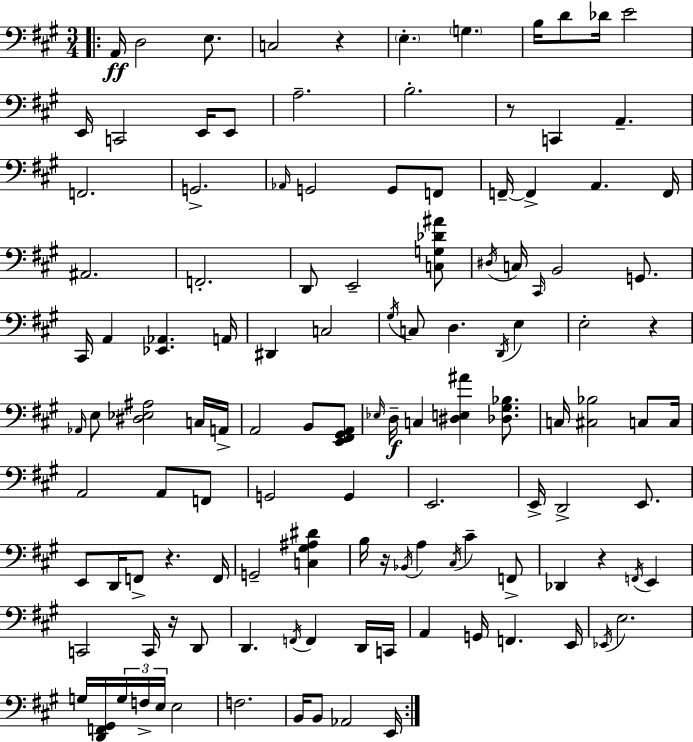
{
  \clef bass
  \numericTimeSignature
  \time 3/4
  \key a \major
  \repeat volta 2 { \bar ".|:" a,16\ff d2 e8. | c2 r4 | \parenthesize e4.-. \parenthesize g4. | b16 d'8 des'16 e'2 | \break e,16 c,2 e,16 e,8 | a2.-- | b2.-. | r8 c,4 a,4.-- | \break f,2. | g,2.-> | \grace { aes,16 } g,2 g,8 f,8 | f,16--~ f,4-> a,4. f,16 | \break ais,2. | f,2.-. | d,8 e,2-- <c g des' ais'>8 | \acciaccatura { dis16 } c16 \grace { cis,16 } b,2 g,8. | \break cis,16 a,4 <ees, aes,>4. a,16 | dis,4 c2 | \acciaccatura { gis16 } c8 d4. \acciaccatura { d,16 } e4 | e2-. r4 | \break \grace { aes,16 } e8 <dis ees ais>2 c16 a,16-> | a,2 b,8 <e, fis, gis, a,>8 | \grace { ees16 }\f d16-- c4 <dis e ais'>4 <des gis bes>8. | c16 <cis bes>2 c8 c16 | \break a,2 a,8 f,8 | g,2 g,4 | e,2. | e,16-> d,2-> e,8. | \break e,8 d,16 f,8-> r4. f,16 | g,2-- <c gis ais dis'>4 | b16 r16 \acciaccatura { bes,16 } a4 \acciaccatura { cis16 } cis'4-- f,8-> | des,4 r4 \acciaccatura { f,16 } e,4 | \break c,2 c,16 r16 d,8 | d,4. \acciaccatura { f,16 } f,4 d,16 c,16 | a,4 g,16 f,4. e,16 | \acciaccatura { ees,16 } e2. | \break g16 <d, f, gis,>16 \tuplet 3/2 { g16 f16-> e16 } e2 | f2. | b,16 b,8 aes,2 e,16 | }
}